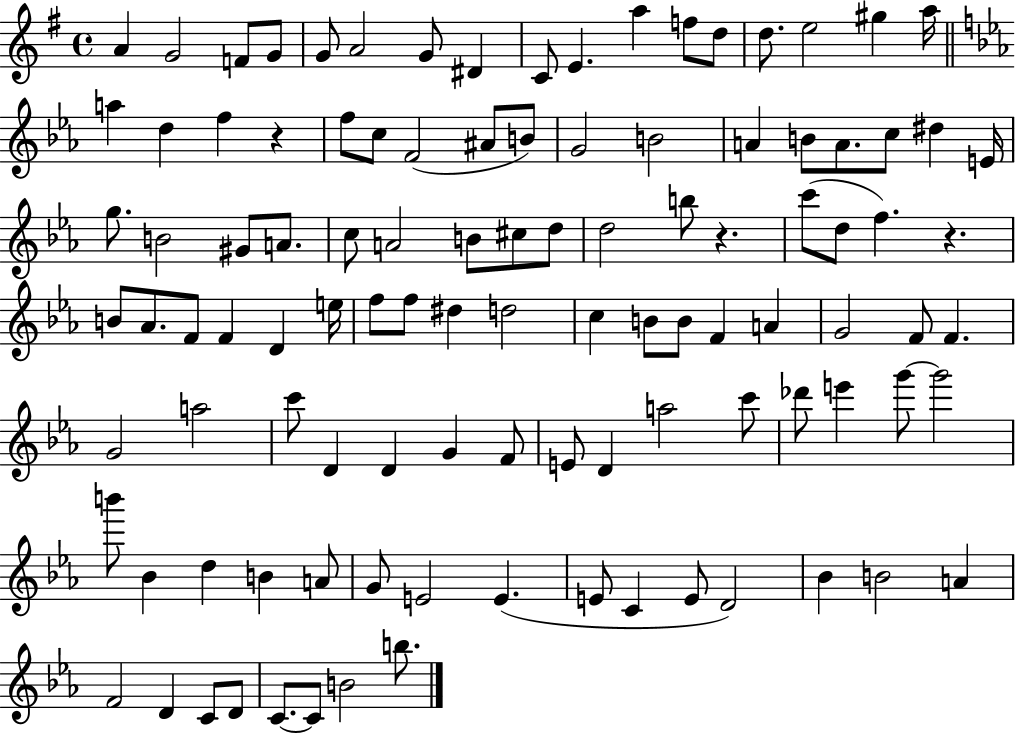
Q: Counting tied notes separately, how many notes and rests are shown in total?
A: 106